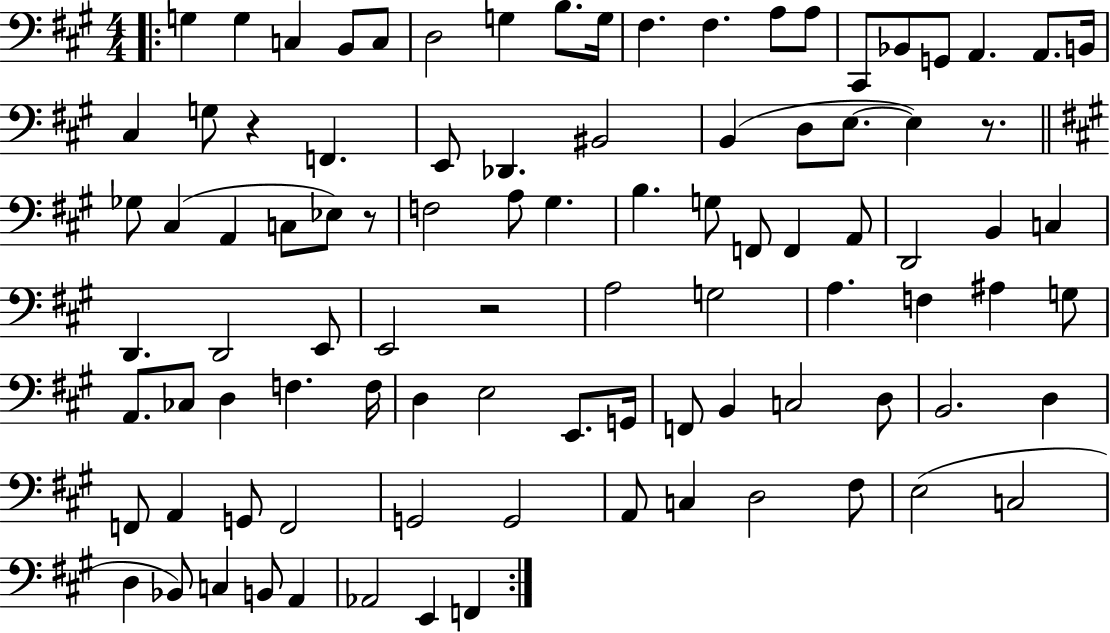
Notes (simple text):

G3/q G3/q C3/q B2/e C3/e D3/h G3/q B3/e. G3/s F#3/q. F#3/q. A3/e A3/e C#2/e Bb2/e G2/e A2/q. A2/e. B2/s C#3/q G3/e R/q F2/q. E2/e Db2/q. B#2/h B2/q D3/e E3/e. E3/q R/e. Gb3/e C#3/q A2/q C3/e Eb3/e R/e F3/h A3/e G#3/q. B3/q. G3/e F2/e F2/q A2/e D2/h B2/q C3/q D2/q. D2/h E2/e E2/h R/h A3/h G3/h A3/q. F3/q A#3/q G3/e A2/e. Cb3/e D3/q F3/q. F3/s D3/q E3/h E2/e. G2/s F2/e B2/q C3/h D3/e B2/h. D3/q F2/e A2/q G2/e F2/h G2/h G2/h A2/e C3/q D3/h F#3/e E3/h C3/h D3/q Bb2/e C3/q B2/e A2/q Ab2/h E2/q F2/q